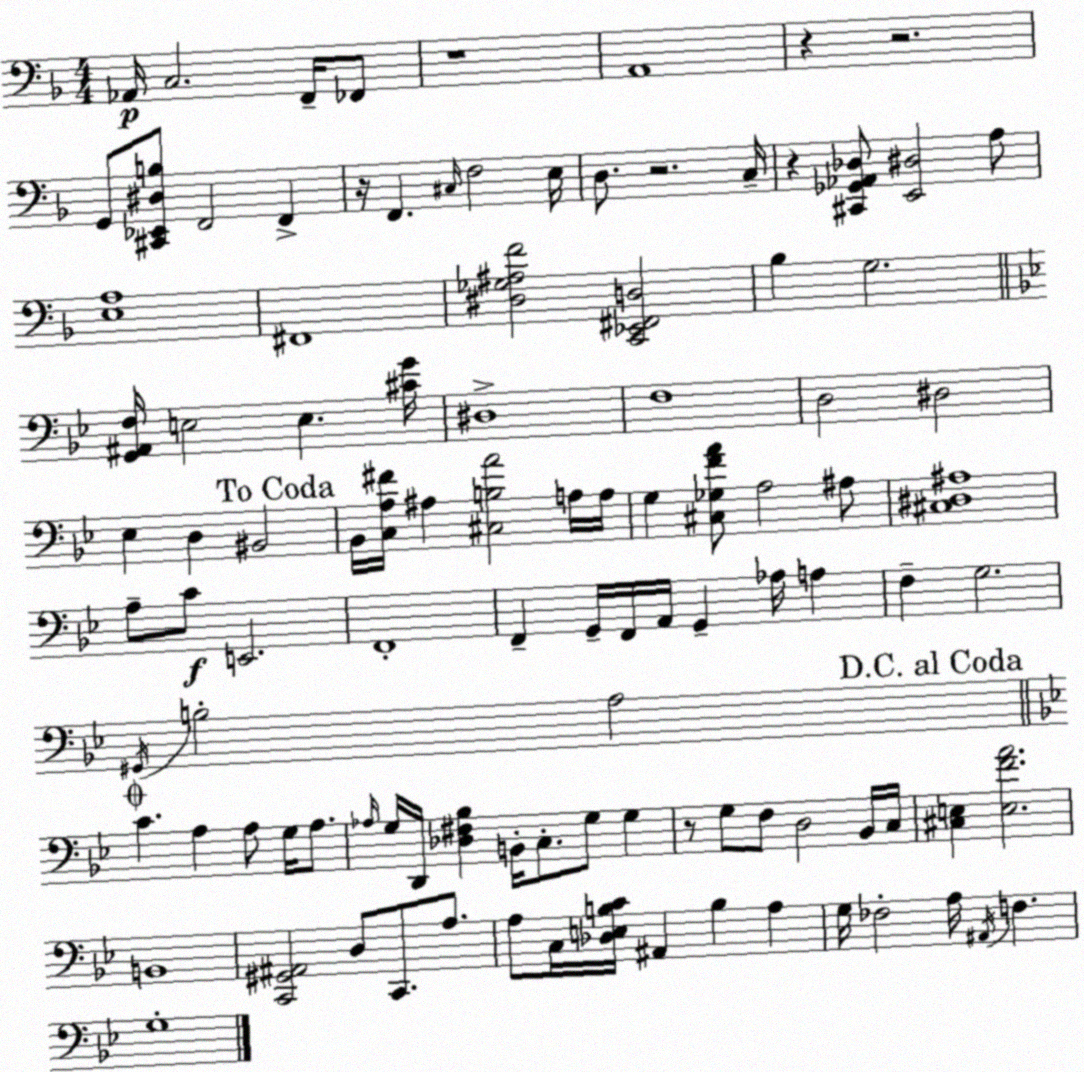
X:1
T:
M:4/4
L:1/8
K:F clef=bass
!p!_A,,/2 C,6 !tenuto!F,,/2 _F,, | z8 | A,,8 | z2 z6 |
G,, [^C,,_E,,^D,=B,] F,,4 !accent!F,,2 | z/2 F,,3 {^C,/2} F,4 E,/2 | D,3/2 z6 !tenuto!C,/2 | z2 [^C,,_G,,_A,,_D,] [E,,^D,]4 =A, |
[E,A,]8 | ^F,,8 | [^D,_G,^A,F]4 [C,,_E,,^F,,=D,]4 | B,2 G,6 ||
K:Bb clef=bass
[G,,^A,,F,]/2 =E,4 =E,3 [^CG]/2 | !accent!^D,8 | F,8 | D,4 ^D,4 |
E,2 D,2 ^B,,4 "^To Coda"| B,,/2 [C,A,^F]/2 ^A,2 [^C,=B,=A]4 =A,/2 =A,/2 | G,2 [^C,_G,FA] A,4 ^A, | [^C,^D,^A,]8 |
!tenuto!A, !f!C =E,,6 | .F,,8 | !tenuto!F,,2 !tenuto!G,,/2 F,,/2 A,,/2 !tenuto!G,,2 _A,/2 =A,2 | !tenuto!F,2 G,6 |
{/^G,,/2} .=B,4 A,4 "^D.C. al Coda"||
K:Bb clef=bass
!coda!C3 A,2 A, G,/2 A,3/2 | {_A,/2} G,/2 D,,/2 [_D,^F,B,]2 .=B,,/2 .C,3/2 G, G,2 | z G, F, D,4 B,,/2 C,/2 | [^C,=E,]2 [=E,FA]6 |
=B,,8 | [C,,^G,,^A,,]4 D, C,,3/2 =A,3/2 | A, C,/2 [_D,=E,=B,C]/2 ^A,,2 =B,2 =A,2 | G,/2 ._F,4 A,/2 {/^A,,/2} =F,3 |
.G,8 |]